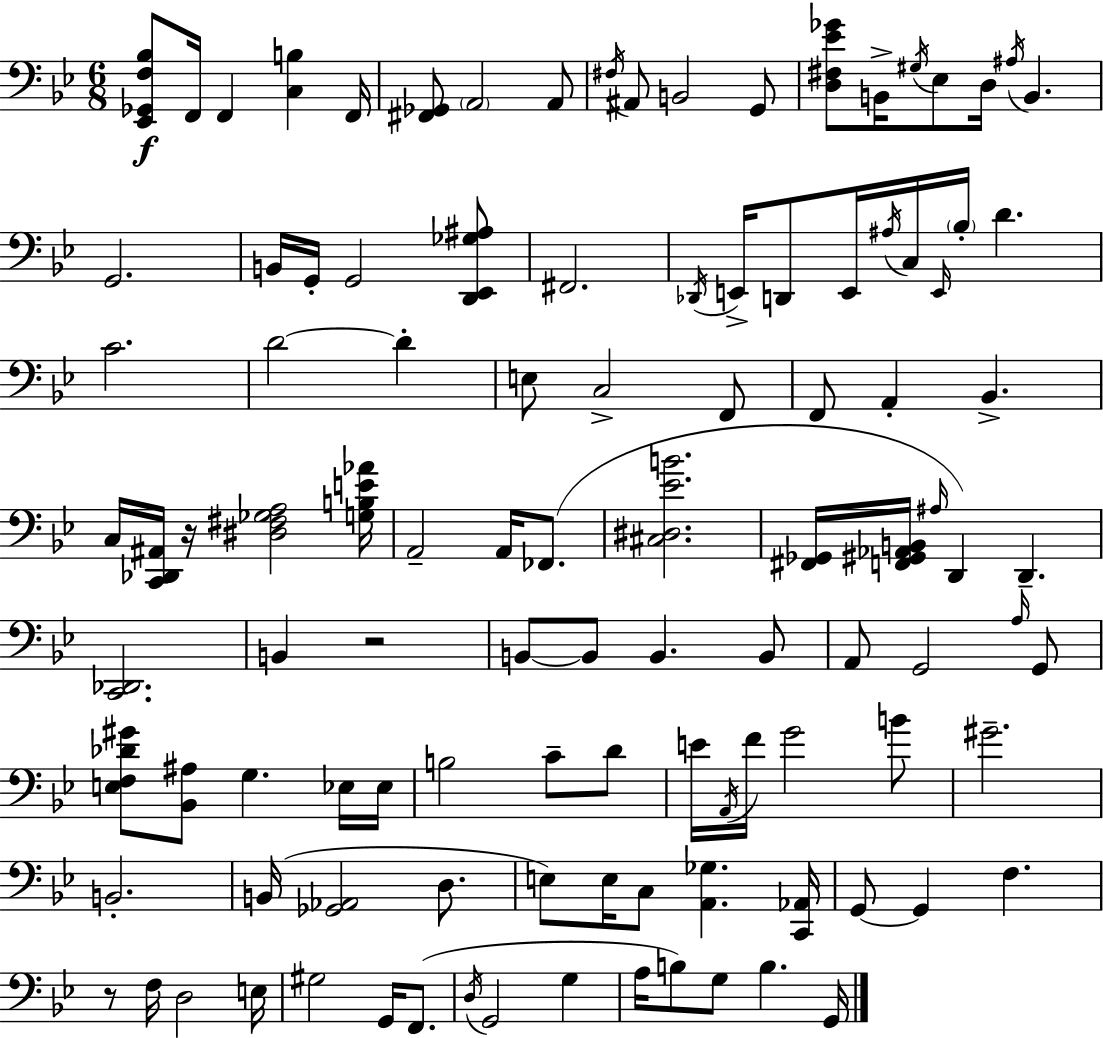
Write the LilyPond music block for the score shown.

{
  \clef bass
  \numericTimeSignature
  \time 6/8
  \key bes \major
  <ees, ges, f bes>8\f f,16 f,4 <c b>4 f,16 | <fis, ges,>8 \parenthesize a,2 a,8 | \acciaccatura { fis16 } ais,8 b,2 g,8 | <d fis ees' ges'>8 b,16-> \acciaccatura { gis16 } ees8 d16 \acciaccatura { ais16 } b,4. | \break g,2. | b,16 g,16-. g,2 <d, ees, ges ais>8 | fis,2. | \acciaccatura { des,16 } e,16-> d,8 e,16 \acciaccatura { ais16 } c16 \grace { e,16 } \parenthesize bes16-. d'4. | \break c'2. | d'2~ d'4-. | e8 c2-> f,8 | f,8 a,4-. bes,4.-> | \break c16 <c, des, ais,>16 r16 <dis fis ges a>2 <g b e' aes'>16 | a,2-- a,16 fes,8.( | <cis dis ees' b'>2. | <fis, ges,>16 <f, gis, aes, b,>16 \grace { ais16 } d,4) d,4.-- | \break <c, des,>2. | b,4 r2 | b,8~ b,8 b,4. b,8 | a,8 g,2 \grace { a16 } g,8 | \break <e f des' gis'>8 <bes, ais>8 g4. ees16 ees16 | b2 c'8-- d'8 | e'16 \acciaccatura { a,16 } f'16 g'2 b'8 | gis'2.-- | \break b,2.-. | b,16( <ges, aes,>2 d8. | e8) e16 c8 <a, ges>4. <c, aes,>16 | g,8~ g,4 f4. | \break r8 f16 d2 e16 | gis2 g,16 f,8.( | \acciaccatura { d16 } g,2 g4 | a16 b8) g8 b4. g,16 | \break \bar "|."
}